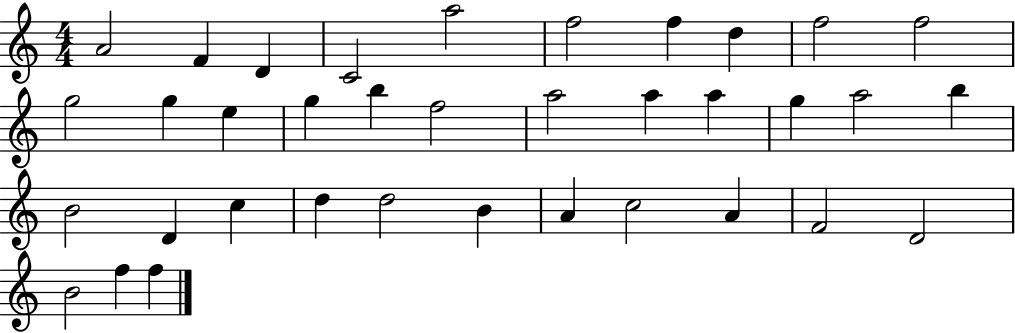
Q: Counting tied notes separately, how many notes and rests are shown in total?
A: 36